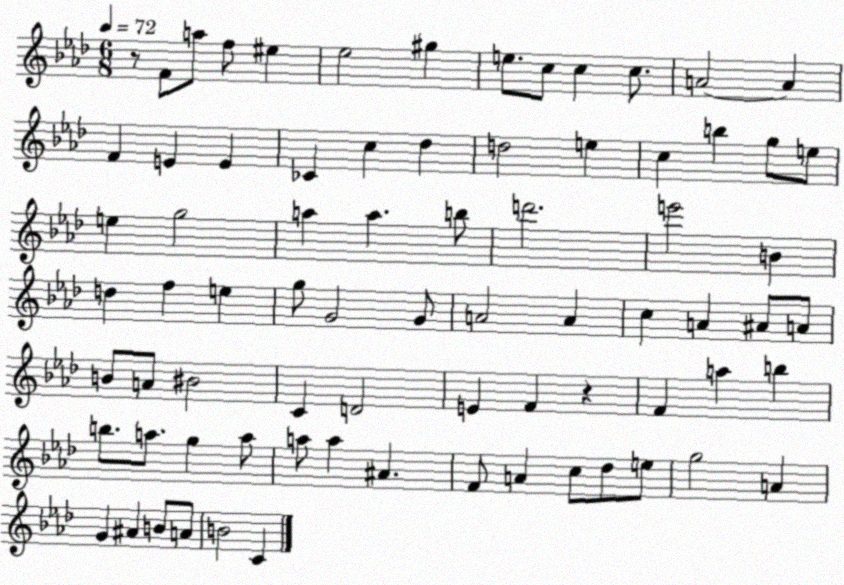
X:1
T:
M:6/8
L:1/8
Q:1/4=72
K:Ab
z F =a f ^e2 | e4 ^g2 | =e3/2 c c2 c3/2 | =A4- =A2 |
F2 =E2 =E2 | _C2 =c2 d2 | =d4 =e2 | c2 =b2 g =e |
=e2 g4 | =a2 =a3 =b | =d'6 | =e'4 =B2 |
=d2 f2 =e2 | g G4 G | =A4 =A2 | c2 =A2 ^A =A |
=B =A ^B4 | C2 =D4 | =E2 F2 z2 | F2 =a2 =b2 |
=b3/2 =a3/2 g2 =a | =a =a2 ^A3 | F =A2 c d =e | g4 =A2 |
G2 ^A2 =B =A | =B4 C2 |]